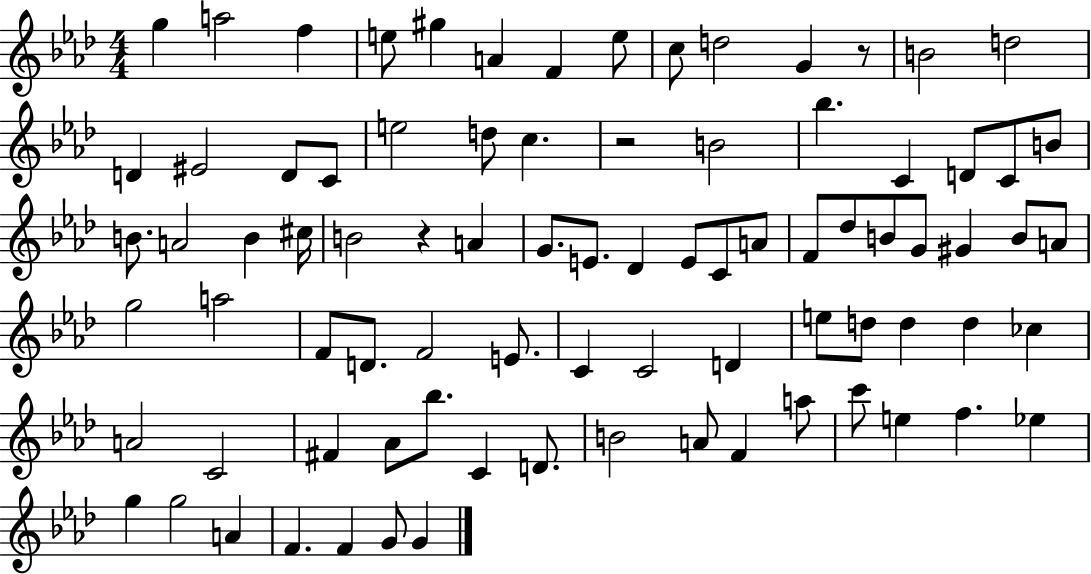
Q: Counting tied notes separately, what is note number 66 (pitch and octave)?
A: D4